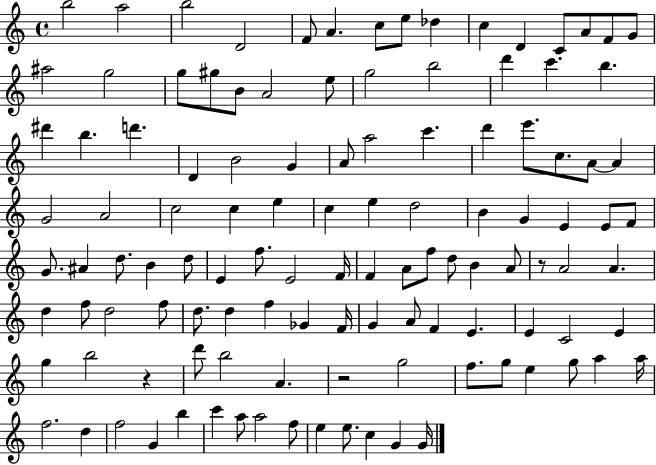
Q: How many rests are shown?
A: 3